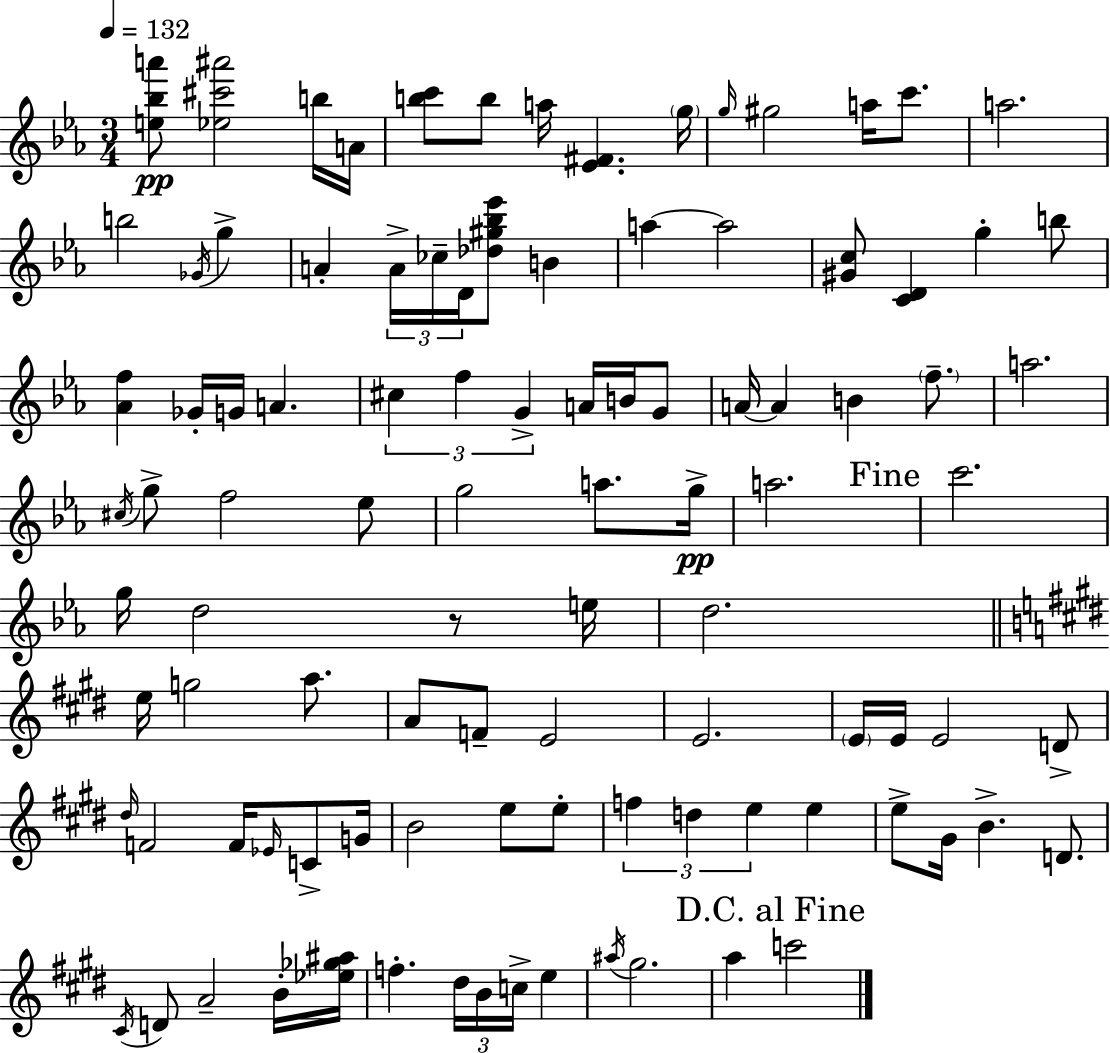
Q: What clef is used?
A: treble